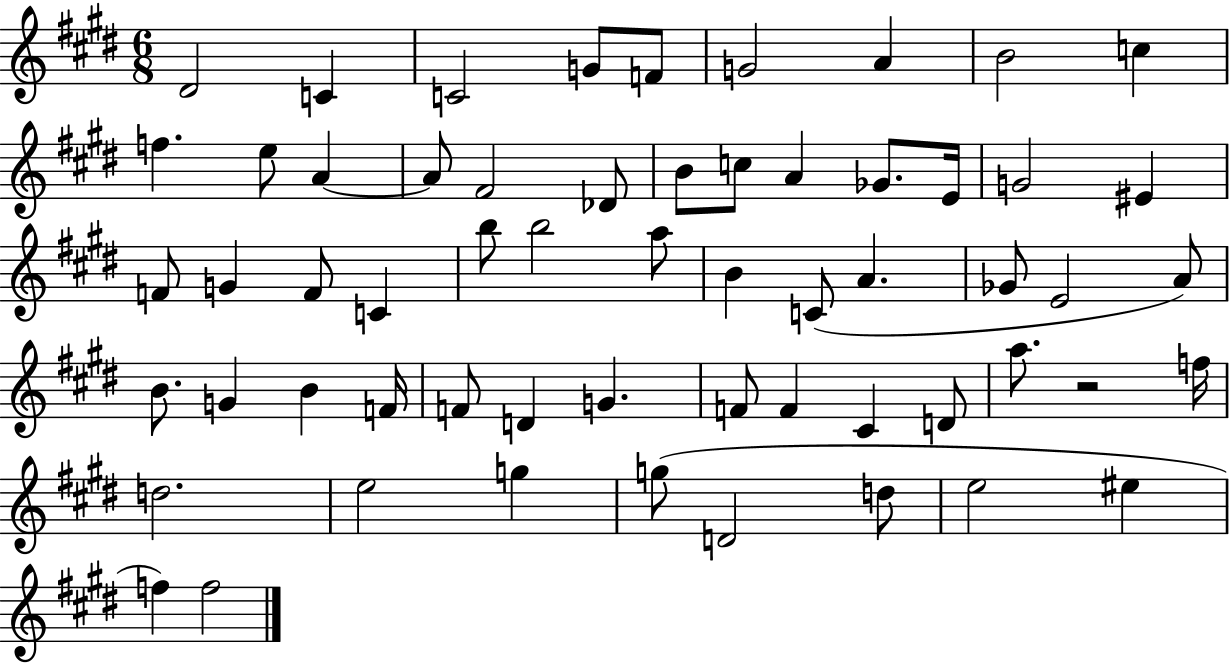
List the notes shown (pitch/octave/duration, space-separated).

D#4/h C4/q C4/h G4/e F4/e G4/h A4/q B4/h C5/q F5/q. E5/e A4/q A4/e F#4/h Db4/e B4/e C5/e A4/q Gb4/e. E4/s G4/h E#4/q F4/e G4/q F4/e C4/q B5/e B5/h A5/e B4/q C4/e A4/q. Gb4/e E4/h A4/e B4/e. G4/q B4/q F4/s F4/e D4/q G4/q. F4/e F4/q C#4/q D4/e A5/e. R/h F5/s D5/h. E5/h G5/q G5/e D4/h D5/e E5/h E#5/q F5/q F5/h